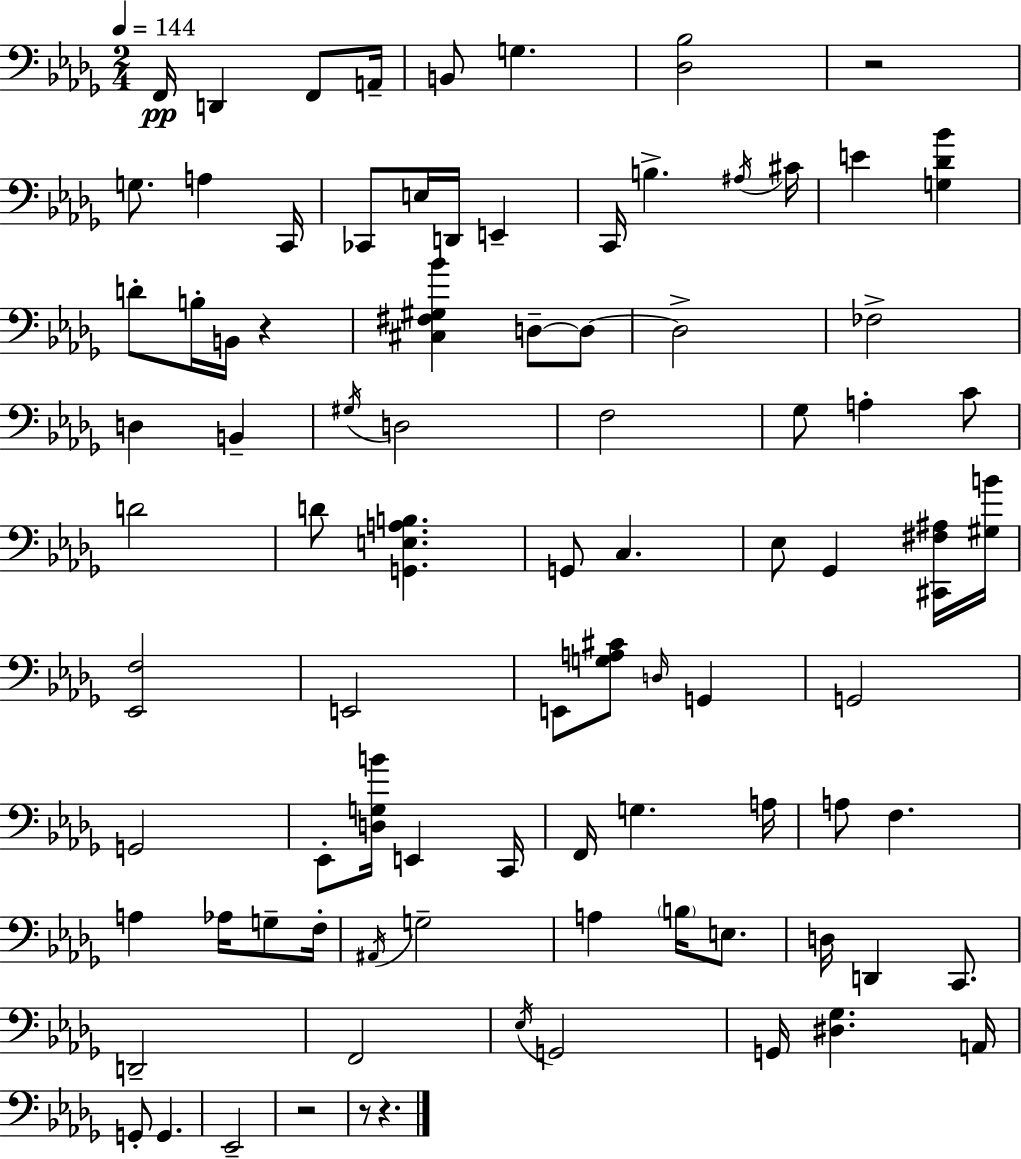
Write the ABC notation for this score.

X:1
T:
M:2/4
L:1/8
Q:1/4=144
K:Bbm clef=bass
!pp!F,,/2 =D,,2 F,, !tenuto!=A,,/2 | =B,, =G,3 | [D,B,]4 | z4 |
=G,3/2 =A,2 C,,/2 | _C,, =E,/2 =D,,/2 !tenuto!=E,,2 | C,,/2 !accent!=B,3 {/^A,/2} ^C/2 | =E2 [=G,DB]2 |
.=D .=B,/2 =B,,/2 z2 | [^C,^F,^G,B]2 !tenuto!=D,- =D,- | !accent!=D,4 | !accent!_F,4 |
=D,2 !tenuto!=B,,2 | {/^G,/2} =D,4 | F,4 | G, .=A,2 C |
=D4 | =D [=G,,=E,=A,=B,]3 | =G,, C,3 | E, G,,2 [^C,,^F,^A,]/2 [^G,=B]/2 |
[E,,F,]4 | =E,,4 | =E,, [=G,=A,^C] {=D,/2} =G,,2 | =G,,4 |
=G,,4 | .E,, [=D,=G,=B]/2 =E,,2 C,,/2 | F,,/2 =G,3 =A,/2 | =A, F,3 |
=A,2 _A,/2 !tenuto!=G, .F,/2 | {/^A,,/2} !tenuto!=G,4 | =A,2 =B,/2 =E,3/2 | =D,/2 =D,,2 C,,3/2 |
!tenuto!=D,,4 | F,,4 | {/E,/2} =G,,4 | =G,,/2 [^D,_G,]3 =A,,/2 |
.=G,, =G,,3 | !tenuto!E,,4 | z4 | z z3 |]